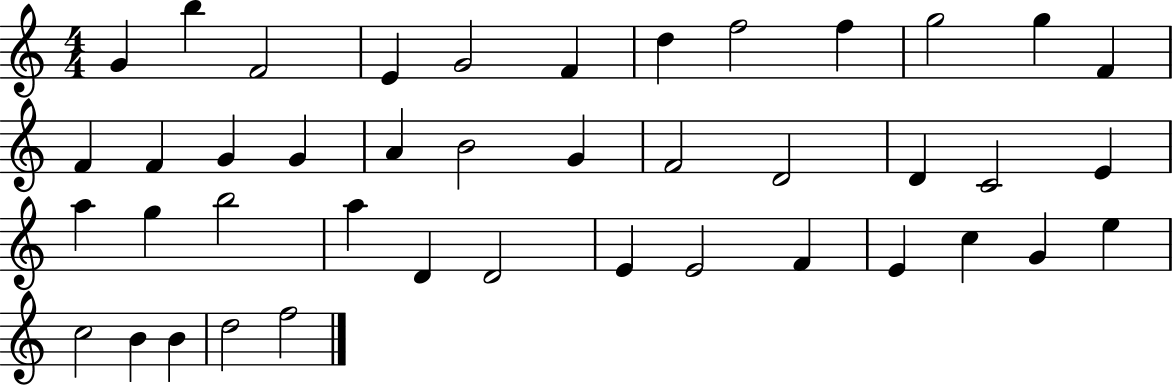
X:1
T:
M:4/4
L:1/8
K:C
G2 b2 F4 | E2 G4 F2 | d2 f4 f2 | g4 g2 F2 |
F2 F2 G2 G2 | A2 B4 G2 | F4 D4 | D2 C4 E2 |
a2 g2 b4 | a2 D2 D4 | E2 E4 F2 | E2 c2 G2 e2 |
c4 B2 B2 | d4 f4 |]